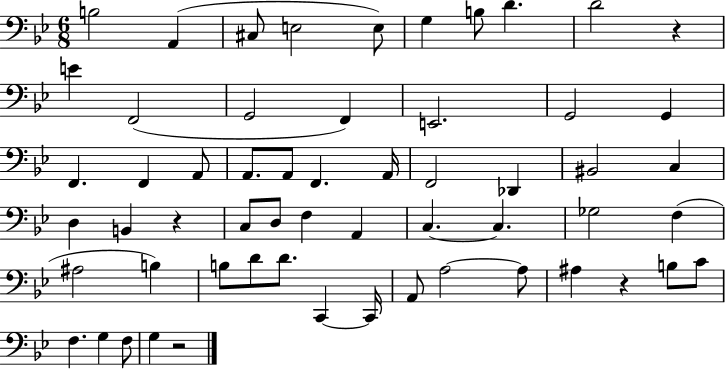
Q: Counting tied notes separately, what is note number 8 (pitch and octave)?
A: D4